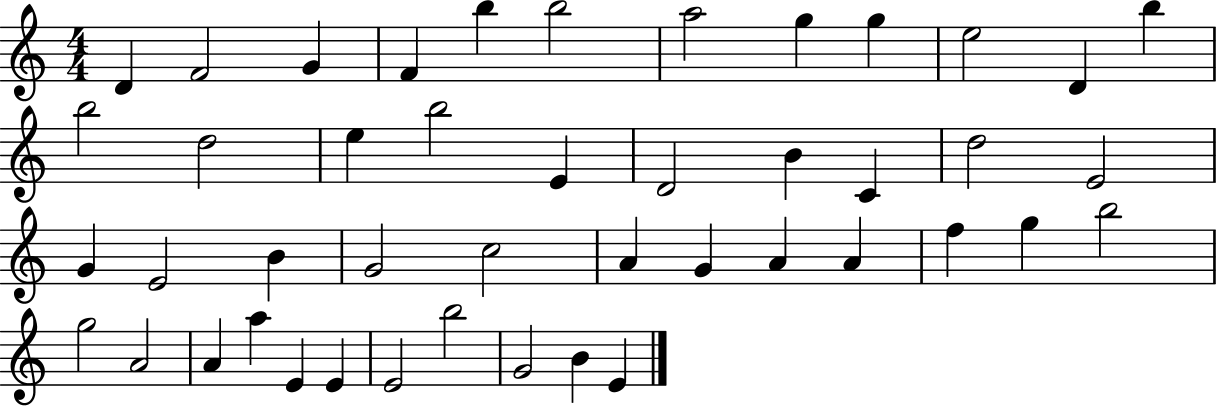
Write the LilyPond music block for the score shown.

{
  \clef treble
  \numericTimeSignature
  \time 4/4
  \key c \major
  d'4 f'2 g'4 | f'4 b''4 b''2 | a''2 g''4 g''4 | e''2 d'4 b''4 | \break b''2 d''2 | e''4 b''2 e'4 | d'2 b'4 c'4 | d''2 e'2 | \break g'4 e'2 b'4 | g'2 c''2 | a'4 g'4 a'4 a'4 | f''4 g''4 b''2 | \break g''2 a'2 | a'4 a''4 e'4 e'4 | e'2 b''2 | g'2 b'4 e'4 | \break \bar "|."
}